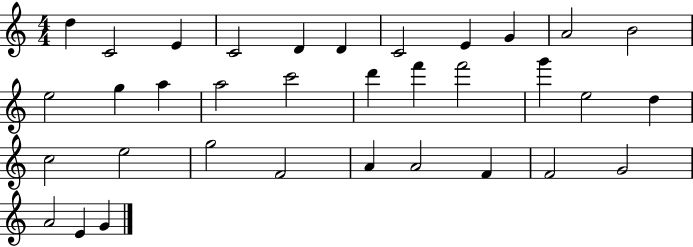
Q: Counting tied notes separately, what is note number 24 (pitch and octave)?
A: E5